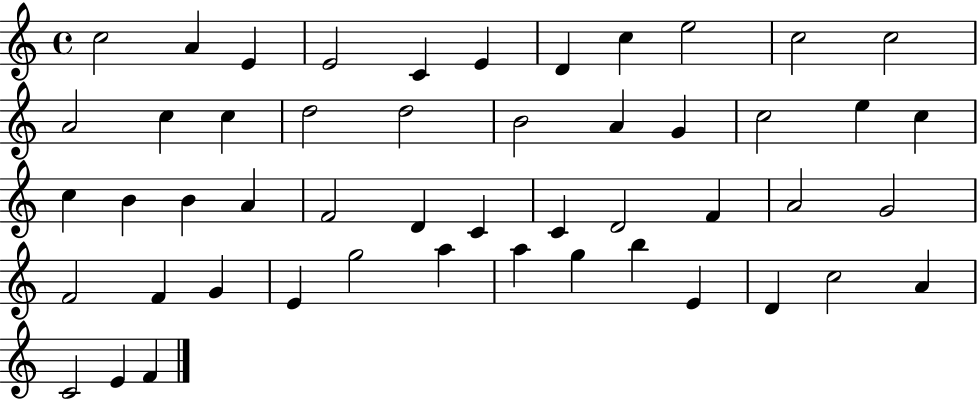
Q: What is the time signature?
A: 4/4